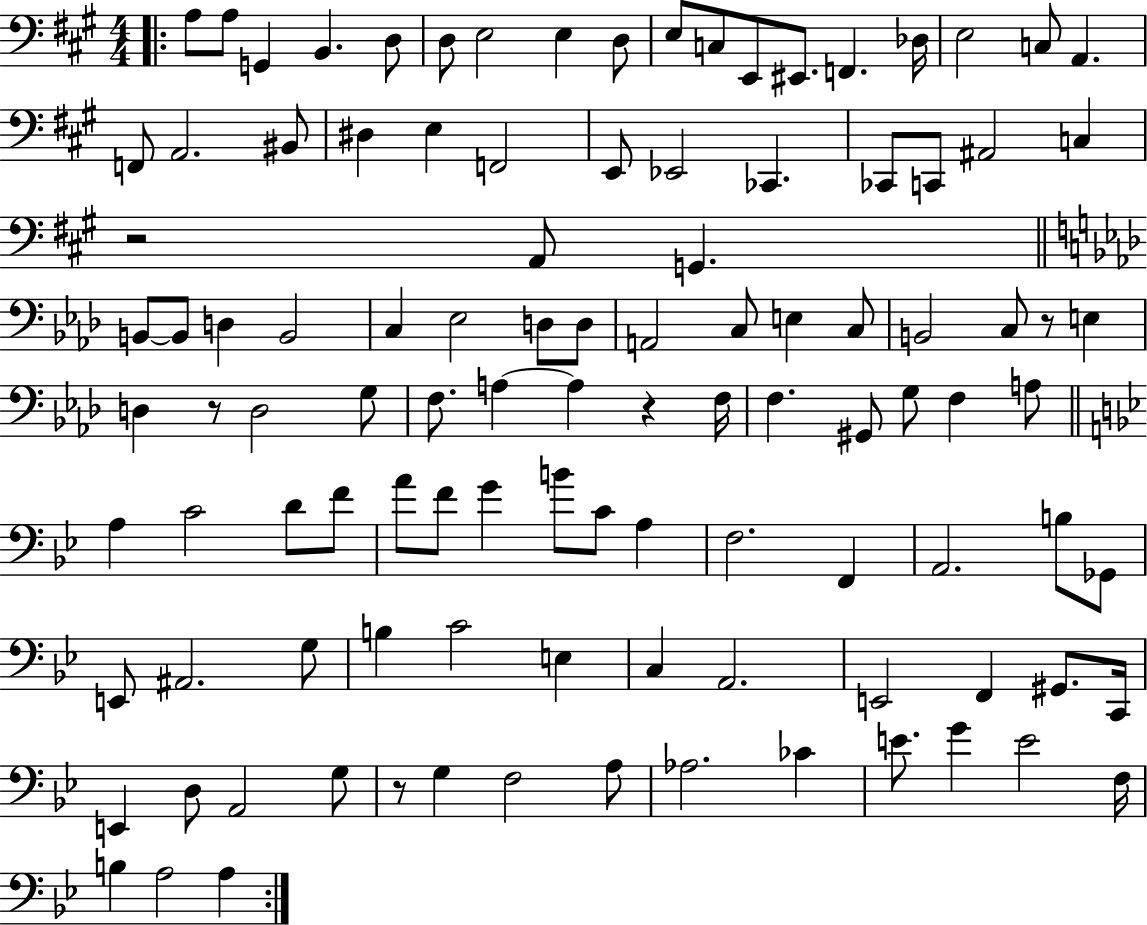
A3/e A3/e G2/q B2/q. D3/e D3/e E3/h E3/q D3/e E3/e C3/e E2/e E#2/e. F2/q. Db3/s E3/h C3/e A2/q. F2/e A2/h. B#2/e D#3/q E3/q F2/h E2/e Eb2/h Cb2/q. Cb2/e C2/e A#2/h C3/q R/h A2/e G2/q. B2/e B2/e D3/q B2/h C3/q Eb3/h D3/e D3/e A2/h C3/e E3/q C3/e B2/h C3/e R/e E3/q D3/q R/e D3/h G3/e F3/e. A3/q A3/q R/q F3/s F3/q. G#2/e G3/e F3/q A3/e A3/q C4/h D4/e F4/e A4/e F4/e G4/q B4/e C4/e A3/q F3/h. F2/q A2/h. B3/e Gb2/e E2/e A#2/h. G3/e B3/q C4/h E3/q C3/q A2/h. E2/h F2/q G#2/e. C2/s E2/q D3/e A2/h G3/e R/e G3/q F3/h A3/e Ab3/h. Cb4/q E4/e. G4/q E4/h F3/s B3/q A3/h A3/q